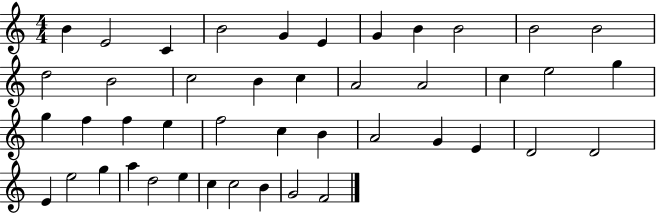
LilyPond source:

{
  \clef treble
  \numericTimeSignature
  \time 4/4
  \key c \major
  b'4 e'2 c'4 | b'2 g'4 e'4 | g'4 b'4 b'2 | b'2 b'2 | \break d''2 b'2 | c''2 b'4 c''4 | a'2 a'2 | c''4 e''2 g''4 | \break g''4 f''4 f''4 e''4 | f''2 c''4 b'4 | a'2 g'4 e'4 | d'2 d'2 | \break e'4 e''2 g''4 | a''4 d''2 e''4 | c''4 c''2 b'4 | g'2 f'2 | \break \bar "|."
}